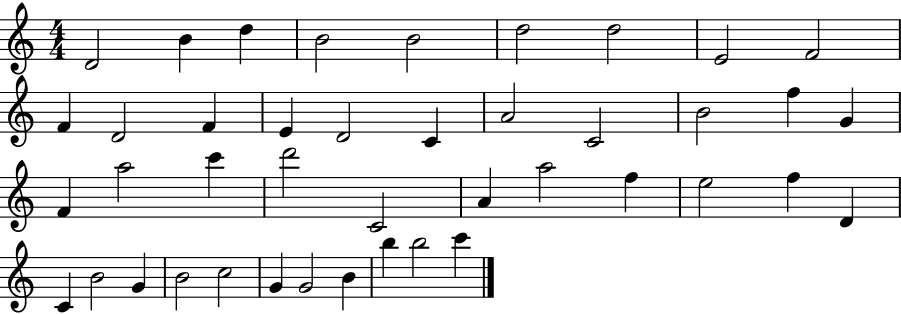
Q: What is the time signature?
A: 4/4